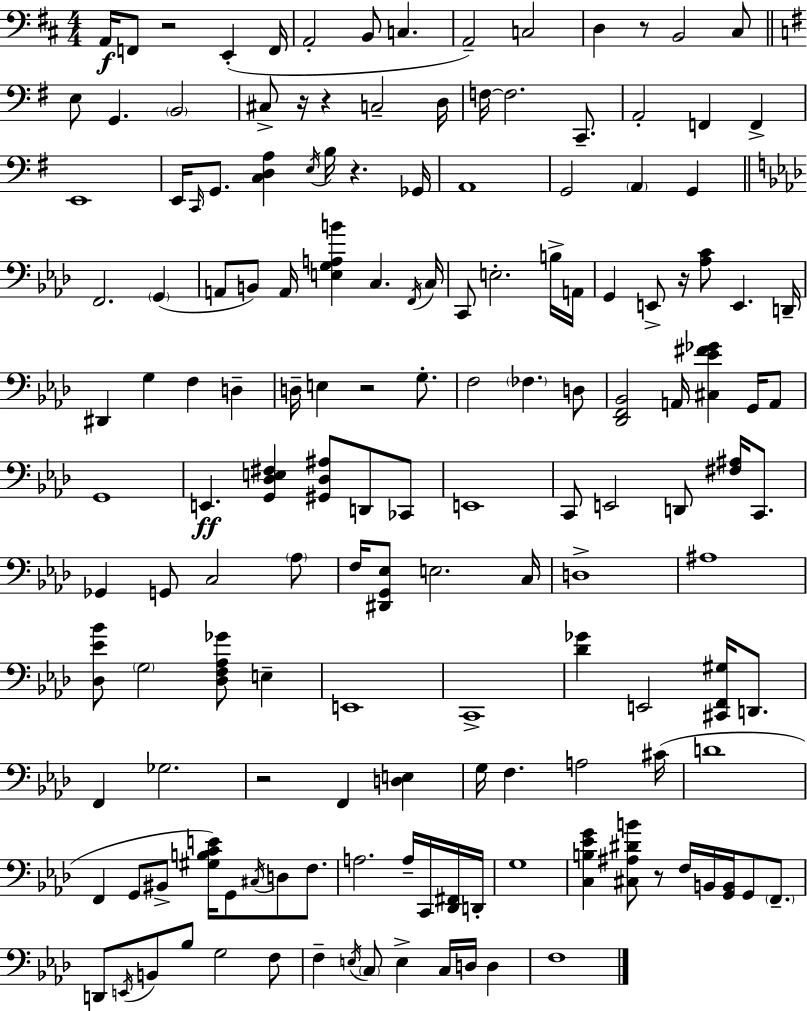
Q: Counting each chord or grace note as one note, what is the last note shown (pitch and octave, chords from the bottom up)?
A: F3